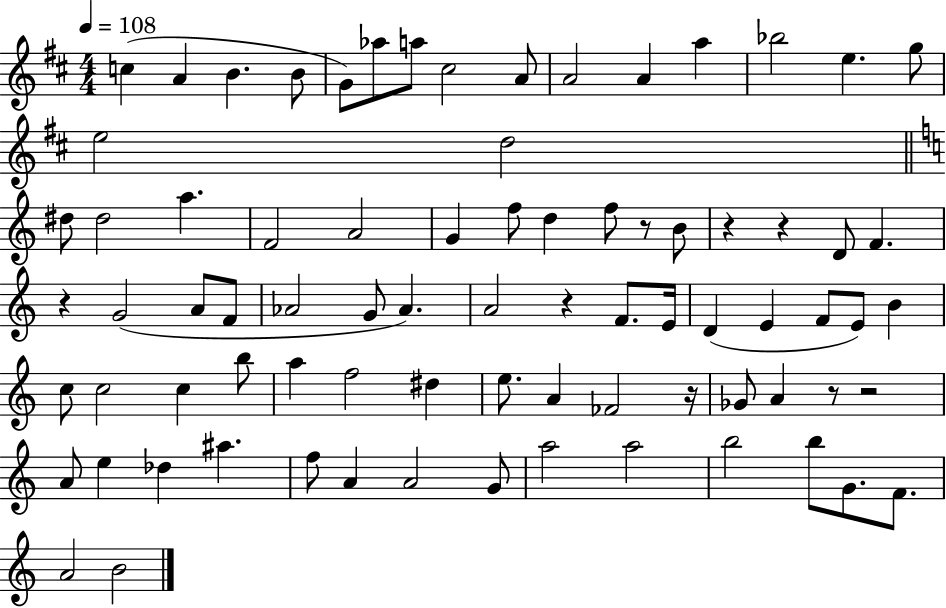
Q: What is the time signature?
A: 4/4